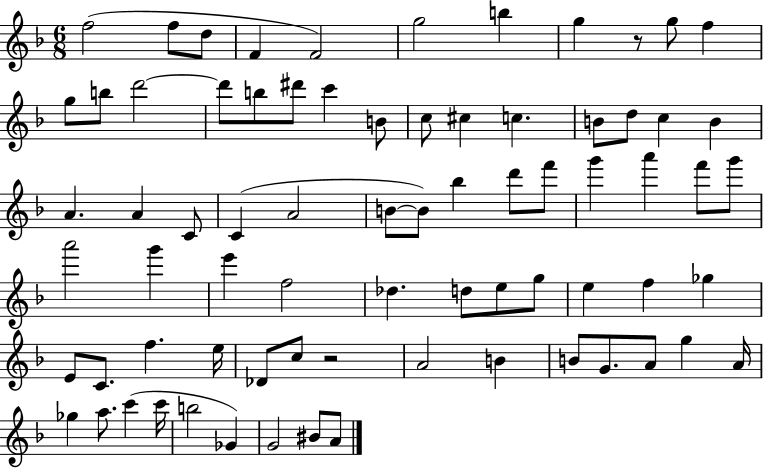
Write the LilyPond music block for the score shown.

{
  \clef treble
  \numericTimeSignature
  \time 6/8
  \key f \major
  f''2( f''8 d''8 | f'4 f'2) | g''2 b''4 | g''4 r8 g''8 f''4 | \break g''8 b''8 d'''2~ | d'''8 b''8 dis'''8 c'''4 b'8 | c''8 cis''4 c''4. | b'8 d''8 c''4 b'4 | \break a'4. a'4 c'8 | c'4( a'2 | b'8~ b'8) bes''4 d'''8 f'''8 | g'''4 a'''4 f'''8 g'''8 | \break a'''2 g'''4 | e'''4 f''2 | des''4. d''8 e''8 g''8 | e''4 f''4 ges''4 | \break e'8 c'8. f''4. e''16 | des'8 c''8 r2 | a'2 b'4 | b'8 g'8. a'8 g''4 a'16 | \break ges''4 a''8. c'''4( c'''16 | b''2 ges'4) | g'2 bis'8 a'8 | \bar "|."
}